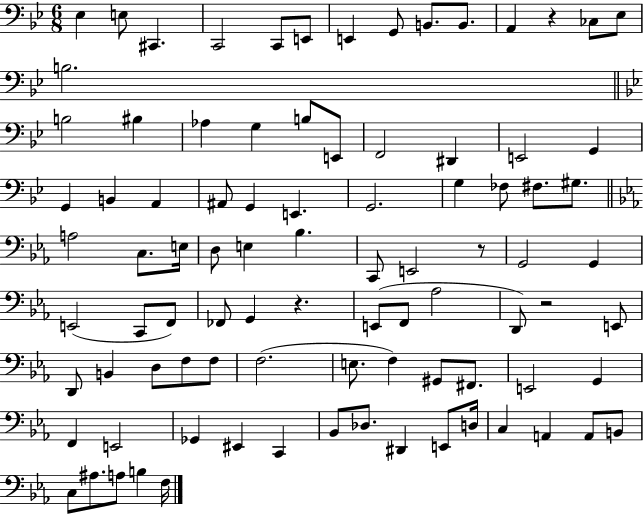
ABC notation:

X:1
T:
M:6/8
L:1/8
K:Bb clef=bass
E,2 =E, ^C,,3 | C,,4 C,, =E,, | =E,,2 G,, =B,,3/2 =B,,3/2 | A,,2 z2 _C, E, |
=B,6 ||
K:Gm clef=bass
=B,4 ^B,2 | _A,2 G,2 =B, =E,, | F,,4 ^D,,2 | =E,,4 G,,2 |
G,,2 =B,,2 A,,2 | ^A,, G,,2 =E,,3 | G,,6 | G,2 _F, ^F,3/2 ^G,3/2 ||
K:Eb clef=bass
=A,4 C,3/2 =E,/2 | D, =E,2 B,3 | C,, =E,,4 z | G,,4 G,,2 |
(=E,,4 C,, F,,) | _F,, G,,2 z3 | (=E,, F,, A,4 | D,,) z4 =E,, |
D,, =B,,2 D, F, F, | (F,6 | =E,3/2 F,2) ^G,, ^F,,3/2 | =E,,4 G,,2 |
F,,2 =E,,4 | _G,,2 ^E,,2 C,,2 | B,, _D,3/2 ^D,,2 =E,, =D,/2 | C,2 =A,,2 =A,, =B,, |
C, ^A,3/2 =A, =B,2 F,/2 |]